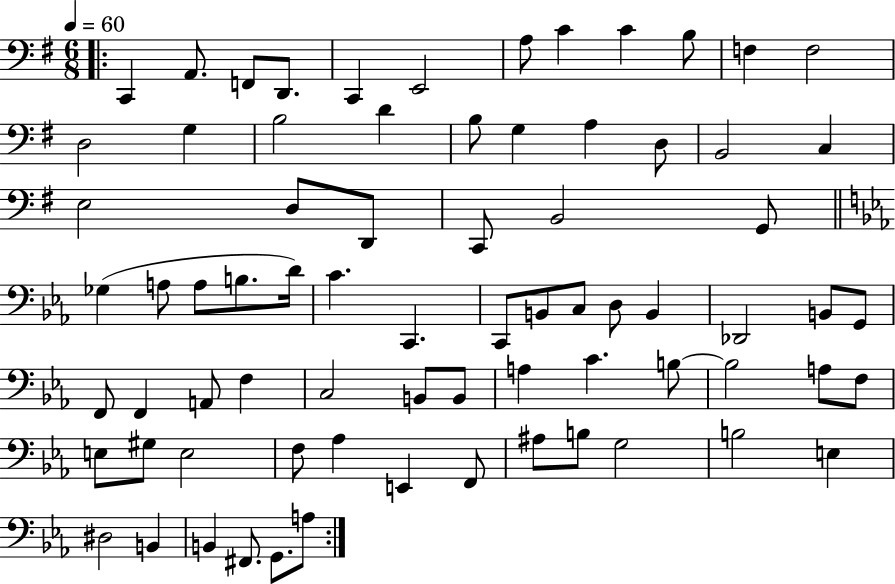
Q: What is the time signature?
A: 6/8